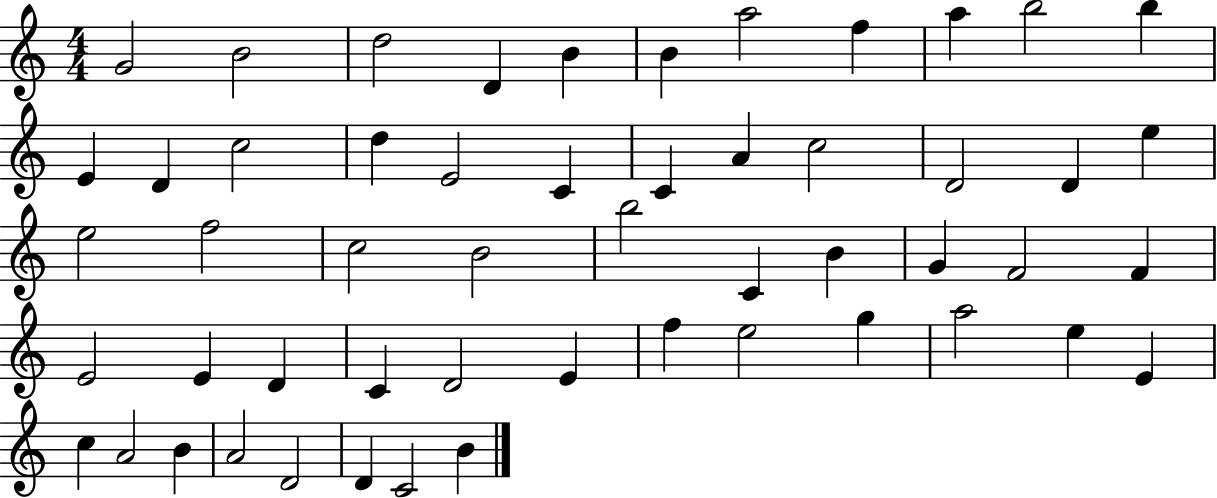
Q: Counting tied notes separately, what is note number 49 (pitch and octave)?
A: A4